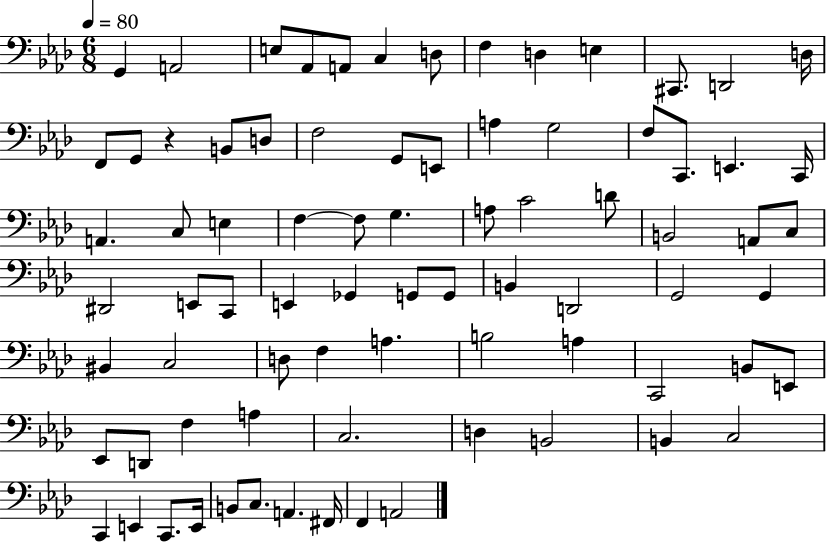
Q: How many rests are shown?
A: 1